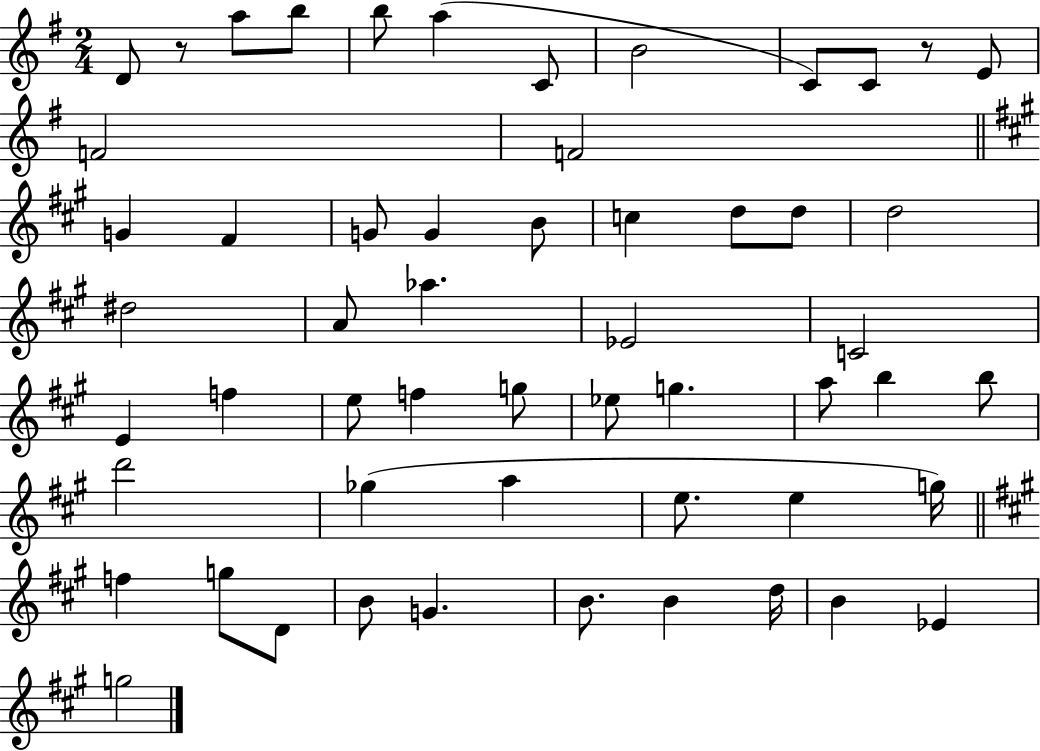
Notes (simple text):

D4/e R/e A5/e B5/e B5/e A5/q C4/e B4/h C4/e C4/e R/e E4/e F4/h F4/h G4/q F#4/q G4/e G4/q B4/e C5/q D5/e D5/e D5/h D#5/h A4/e Ab5/q. Eb4/h C4/h E4/q F5/q E5/e F5/q G5/e Eb5/e G5/q. A5/e B5/q B5/e D6/h Gb5/q A5/q E5/e. E5/q G5/s F5/q G5/e D4/e B4/e G4/q. B4/e. B4/q D5/s B4/q Eb4/q G5/h